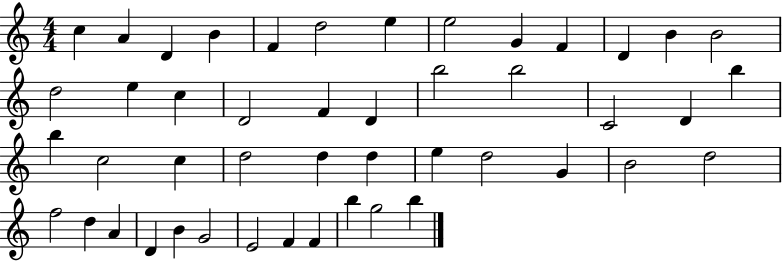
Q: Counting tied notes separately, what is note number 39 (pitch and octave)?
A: D4